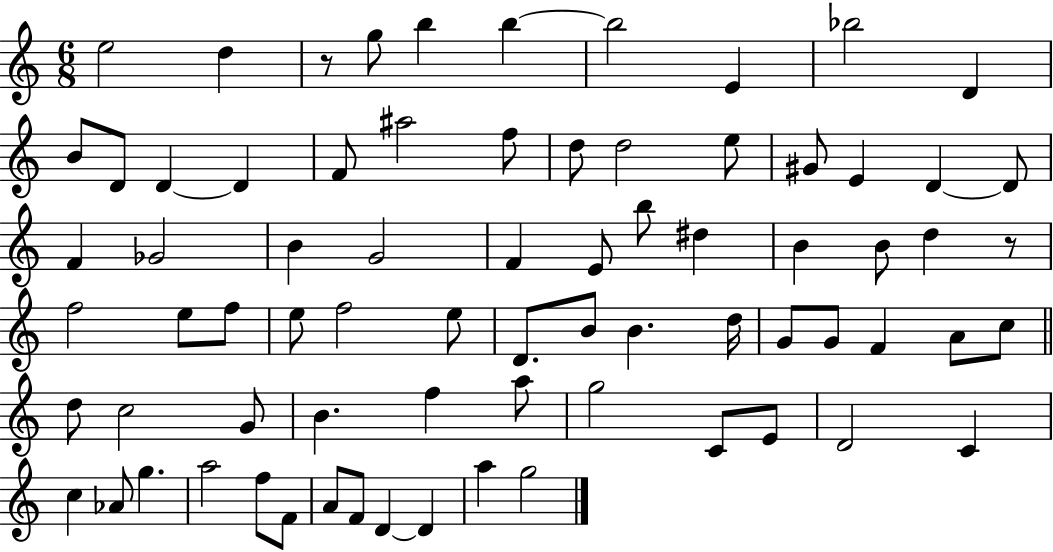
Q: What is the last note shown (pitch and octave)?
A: G5